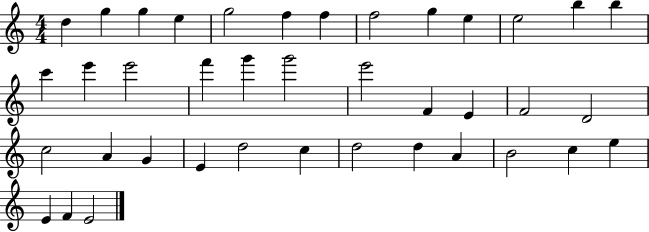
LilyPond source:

{
  \clef treble
  \numericTimeSignature
  \time 4/4
  \key c \major
  d''4 g''4 g''4 e''4 | g''2 f''4 f''4 | f''2 g''4 e''4 | e''2 b''4 b''4 | \break c'''4 e'''4 e'''2 | f'''4 g'''4 g'''2 | e'''2 f'4 e'4 | f'2 d'2 | \break c''2 a'4 g'4 | e'4 d''2 c''4 | d''2 d''4 a'4 | b'2 c''4 e''4 | \break e'4 f'4 e'2 | \bar "|."
}